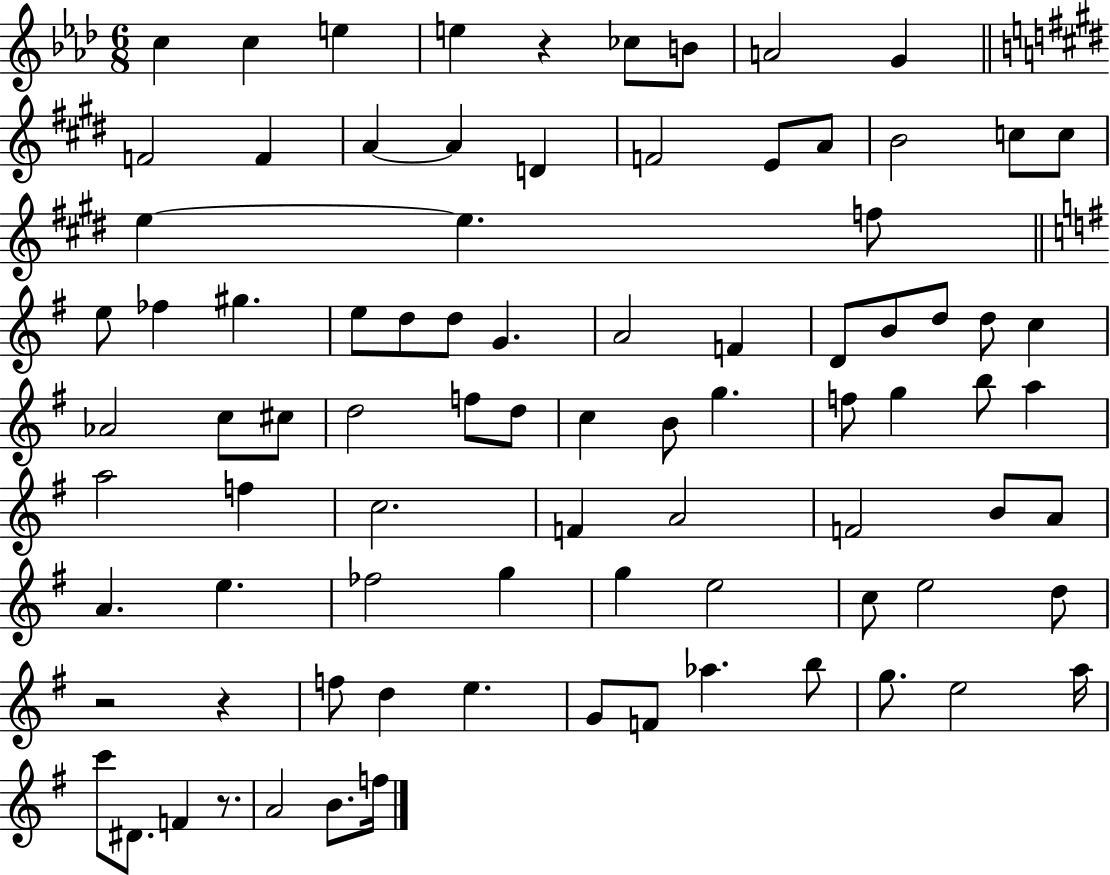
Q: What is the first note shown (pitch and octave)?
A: C5